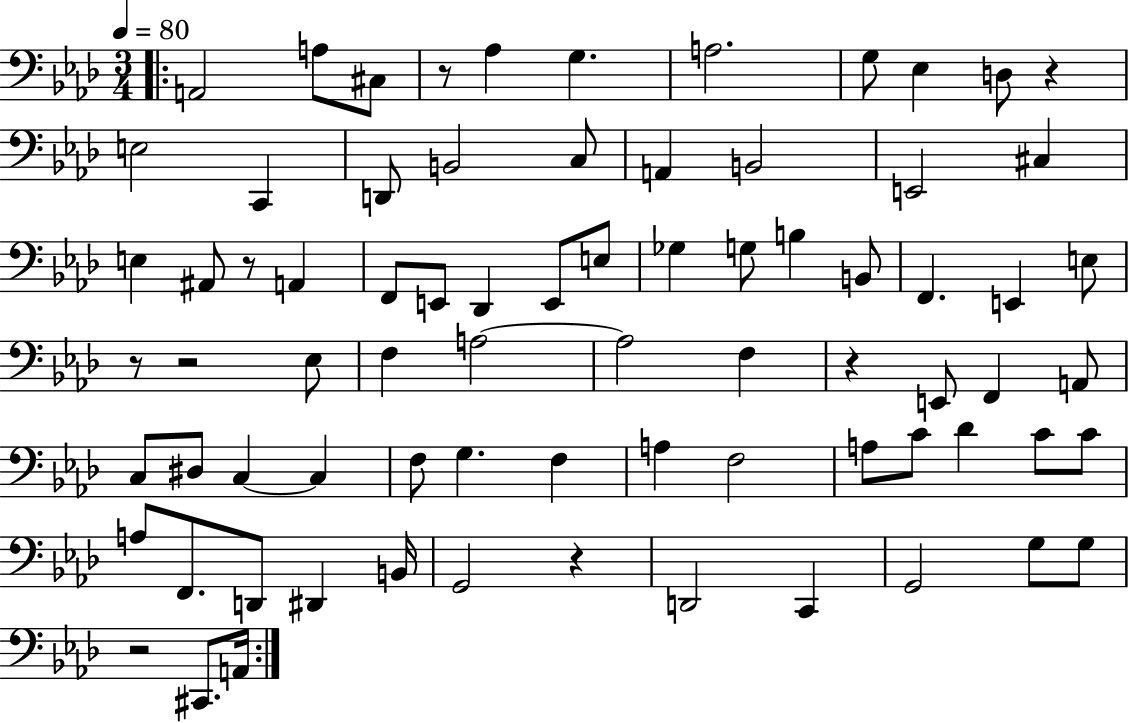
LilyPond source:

{
  \clef bass
  \numericTimeSignature
  \time 3/4
  \key aes \major
  \tempo 4 = 80
  \repeat volta 2 { \bar ".|:" a,2 a8 cis8 | r8 aes4 g4. | a2. | g8 ees4 d8 r4 | \break e2 c,4 | d,8 b,2 c8 | a,4 b,2 | e,2 cis4 | \break e4 ais,8 r8 a,4 | f,8 e,8 des,4 e,8 e8 | ges4 g8 b4 b,8 | f,4. e,4 e8 | \break r8 r2 ees8 | f4 a2~ | a2 f4 | r4 e,8 f,4 a,8 | \break c8 dis8 c4~ c4 | f8 g4. f4 | a4 f2 | a8 c'8 des'4 c'8 c'8 | \break a8 f,8. d,8 dis,4 b,16 | g,2 r4 | d,2 c,4 | g,2 g8 g8 | \break r2 cis,8. a,16 | }
}